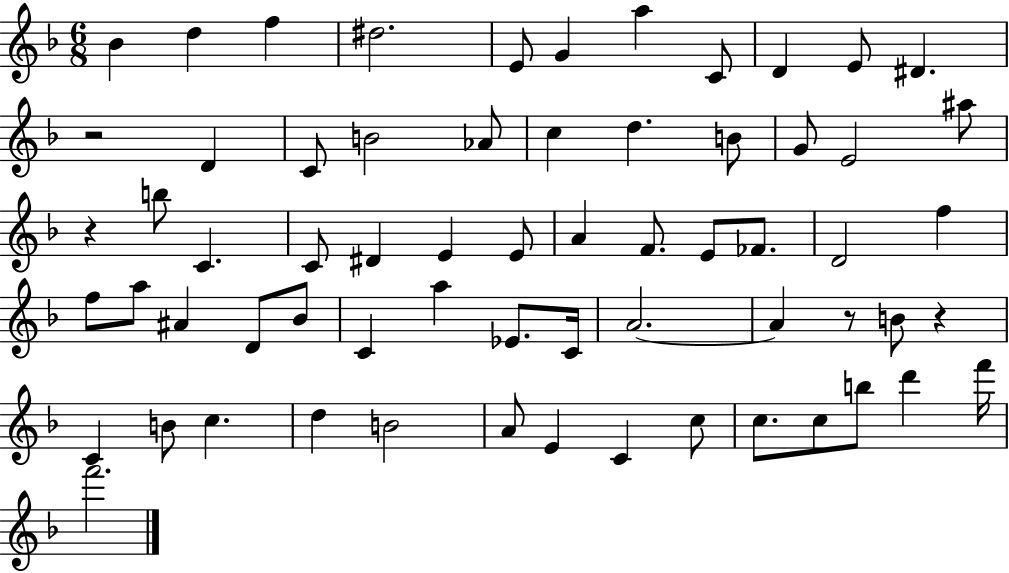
Bb4/q D5/q F5/q D#5/h. E4/e G4/q A5/q C4/e D4/q E4/e D#4/q. R/h D4/q C4/e B4/h Ab4/e C5/q D5/q. B4/e G4/e E4/h A#5/e R/q B5/e C4/q. C4/e D#4/q E4/q E4/e A4/q F4/e. E4/e Fb4/e. D4/h F5/q F5/e A5/e A#4/q D4/e Bb4/e C4/q A5/q Eb4/e. C4/s A4/h. A4/q R/e B4/e R/q C4/q B4/e C5/q. D5/q B4/h A4/e E4/q C4/q C5/e C5/e. C5/e B5/e D6/q F6/s F6/h.